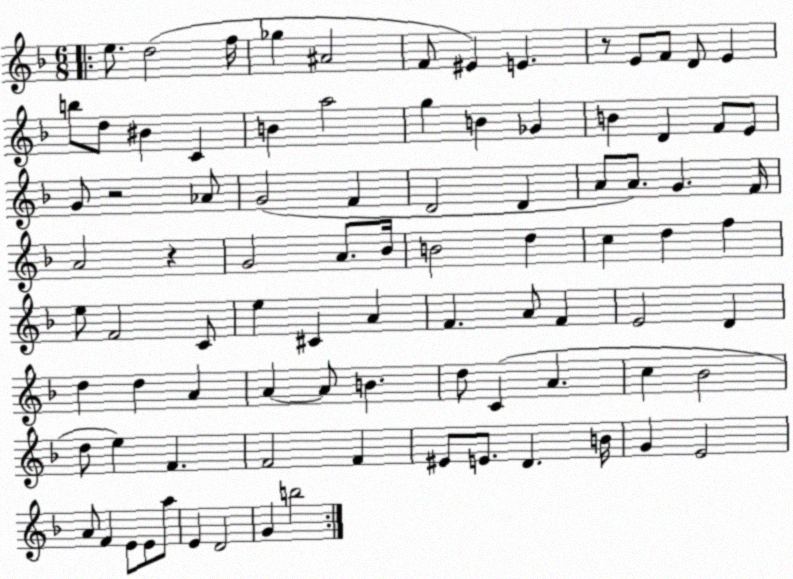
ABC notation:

X:1
T:
M:6/8
L:1/8
K:F
|: e3/2 (d4 f/2 | _g2 ^A4 | F ^E2) =E3 | z E F D E2 |
=b d ^B2 C2 | =B2 a4 | g2 =B2 _G2 | =B2 D2 F E |
G z4 _A | (G4 F2 | D4 D2 | A A3/2) G3 F/2 |
A4 z2 | G4 A3/2 B/2 | =B4 d2 | c2 d2 f2 |
e F4 C | e2 ^C2 A2 | F3 A F2 | E4 D2 |
d2 d2 A2 | A2- A =B3 | d (C2 A3 | c2 B4 |
d e2) F3 | F4 F2 | ^E =E3/2 D3 =B/2 | G2 E4 |
A F2 E E a | E2 D4 | G2 =b4 :|